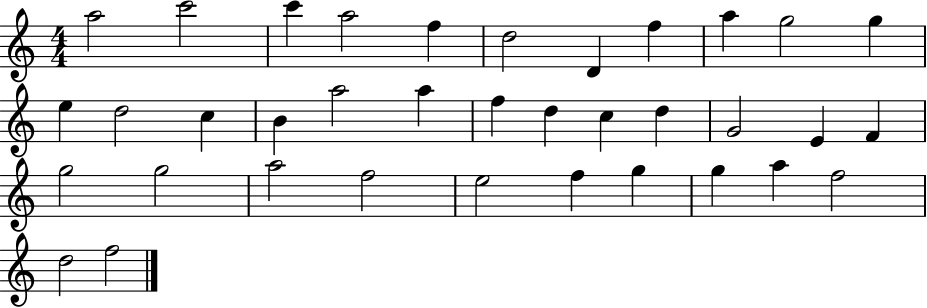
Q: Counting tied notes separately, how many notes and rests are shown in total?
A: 36